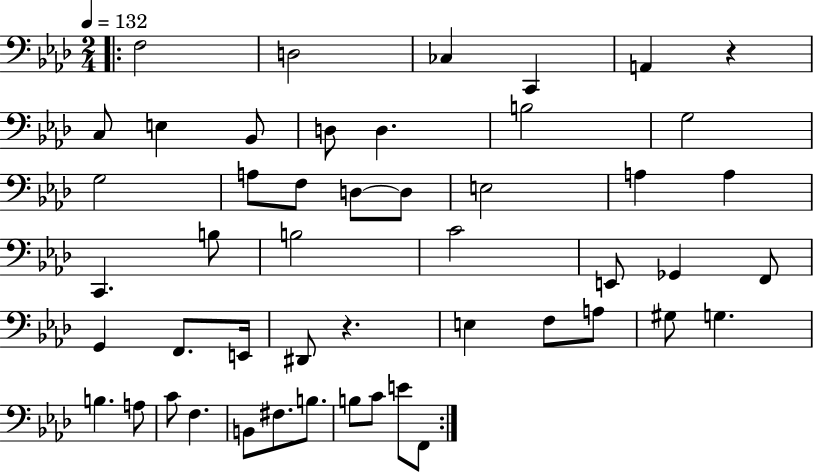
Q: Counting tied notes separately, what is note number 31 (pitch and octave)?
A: D#2